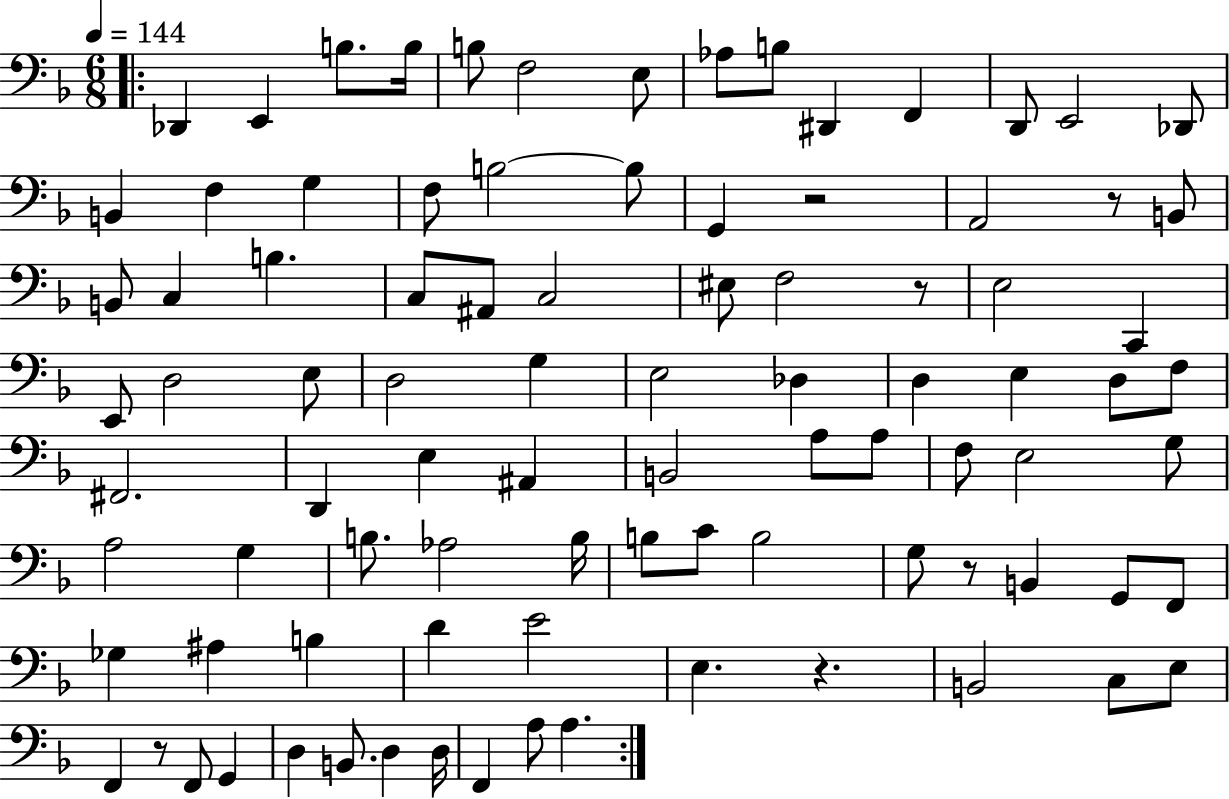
Db2/q E2/q B3/e. B3/s B3/e F3/h E3/e Ab3/e B3/e D#2/q F2/q D2/e E2/h Db2/e B2/q F3/q G3/q F3/e B3/h B3/e G2/q R/h A2/h R/e B2/e B2/e C3/q B3/q. C3/e A#2/e C3/h E#3/e F3/h R/e E3/h C2/q E2/e D3/h E3/e D3/h G3/q E3/h Db3/q D3/q E3/q D3/e F3/e F#2/h. D2/q E3/q A#2/q B2/h A3/e A3/e F3/e E3/h G3/e A3/h G3/q B3/e. Ab3/h B3/s B3/e C4/e B3/h G3/e R/e B2/q G2/e F2/e Gb3/q A#3/q B3/q D4/q E4/h E3/q. R/q. B2/h C3/e E3/e F2/q R/e F2/e G2/q D3/q B2/e. D3/q D3/s F2/q A3/e A3/q.